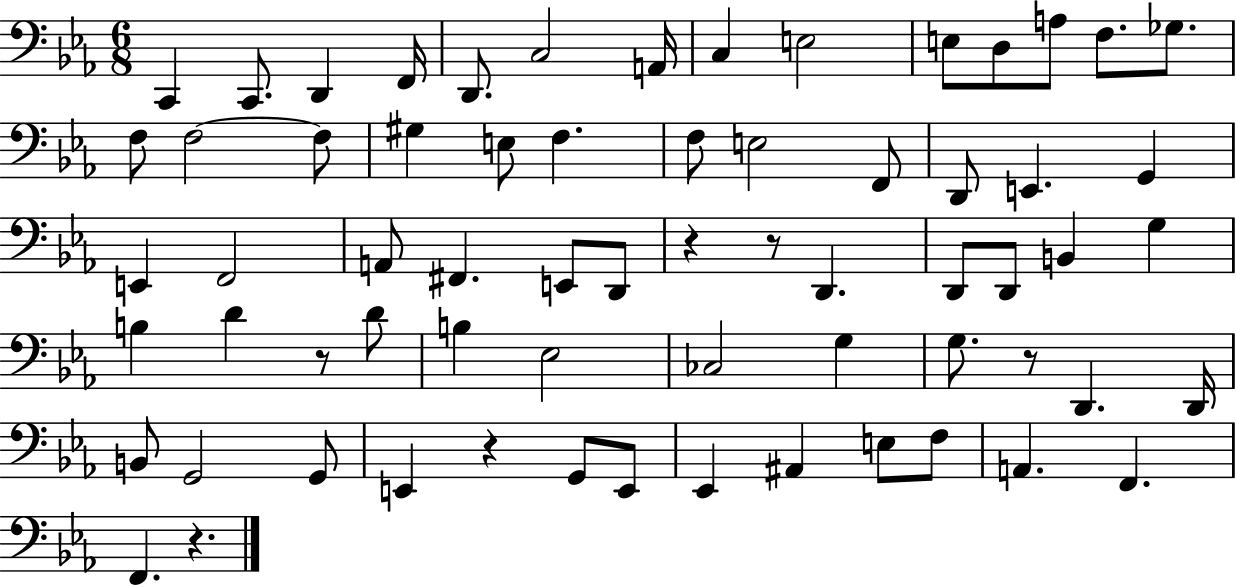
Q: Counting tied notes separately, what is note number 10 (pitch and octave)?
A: E3